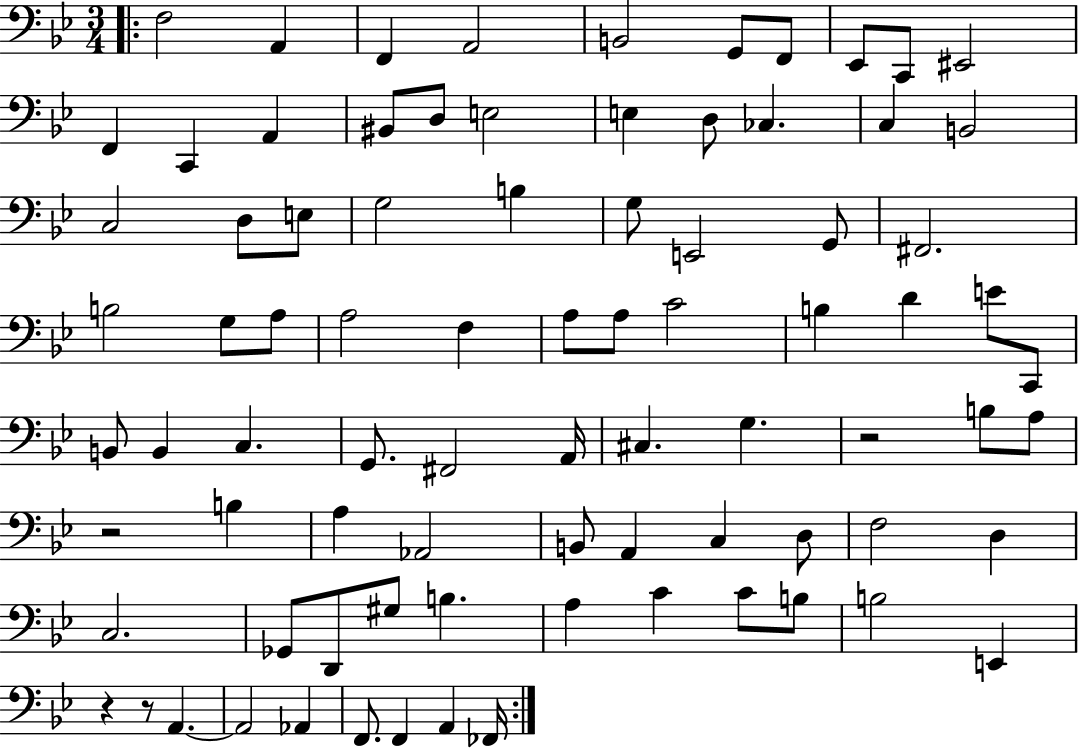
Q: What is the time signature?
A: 3/4